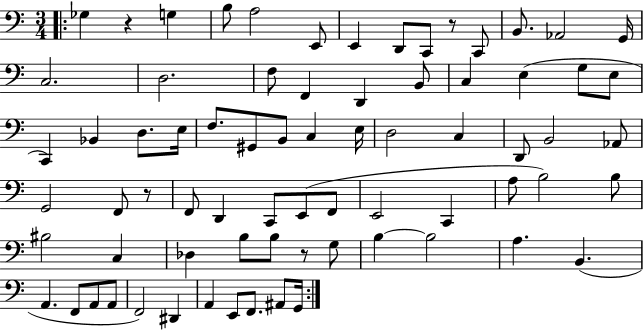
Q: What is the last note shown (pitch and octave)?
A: G2